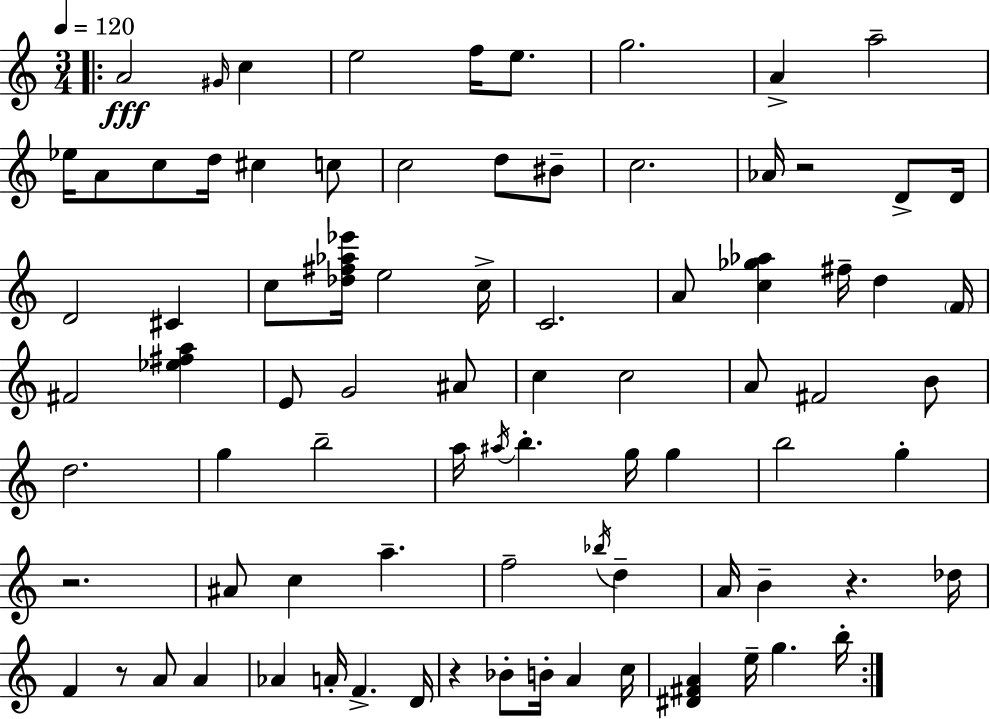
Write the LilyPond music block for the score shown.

{
  \clef treble
  \numericTimeSignature
  \time 3/4
  \key c \major
  \tempo 4 = 120
  \repeat volta 2 { \bar ".|:" a'2\fff \grace { gis'16 } c''4 | e''2 f''16 e''8. | g''2. | a'4-> a''2-- | \break ees''16 a'8 c''8 d''16 cis''4 c''8 | c''2 d''8 bis'8-- | c''2. | aes'16 r2 d'8-> d'16 | \break d'2 cis'4 | c''8 <des'' fis'' aes'' ees'''>16 e''2 c''16-> | c'2. | a'8 <c'' ges'' aes''>4 fis''16-- d''4 \parenthesize f'16 | \break fis'2 <ees'' fis'' a''>4 | e'8 g'2 ais'8 | c''4 c''2 | a'8 fis'2 b'8 | \break d''2. | g''4 b''2-- | a''16 \acciaccatura { ais''16 } b''4.-. g''16 g''4 | b''2 g''4-. | \break r2. | ais'8 c''4 a''4.-- | f''2-- \acciaccatura { bes''16 } d''4-- | a'16 b'4-- r4. des''16 | \break f'4 r8 a'8 a'4 | aes'4 a'16-. f'4.-> d'16 | r4 bes'8-. b'16-. a'4 c''16 | <dis' fis' a'>4 e''16-- g''4. b''16-. | \break }
}